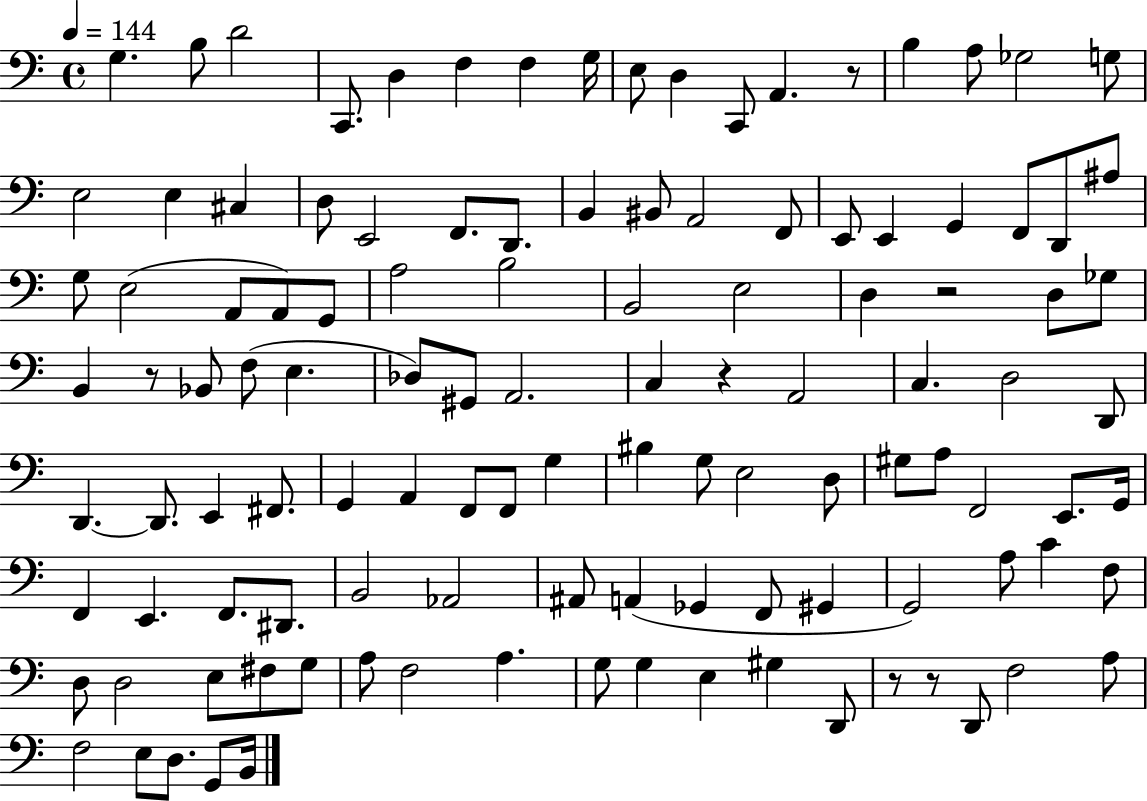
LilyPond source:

{
  \clef bass
  \time 4/4
  \defaultTimeSignature
  \key c \major
  \tempo 4 = 144
  g4. b8 d'2 | c,8. d4 f4 f4 g16 | e8 d4 c,8 a,4. r8 | b4 a8 ges2 g8 | \break e2 e4 cis4 | d8 e,2 f,8. d,8. | b,4 bis,8 a,2 f,8 | e,8 e,4 g,4 f,8 d,8 ais8 | \break g8 e2( a,8 a,8) g,8 | a2 b2 | b,2 e2 | d4 r2 d8 ges8 | \break b,4 r8 bes,8 f8( e4. | des8) gis,8 a,2. | c4 r4 a,2 | c4. d2 d,8 | \break d,4.~ d,8. e,4 fis,8. | g,4 a,4 f,8 f,8 g4 | bis4 g8 e2 d8 | gis8 a8 f,2 e,8. g,16 | \break f,4 e,4. f,8. dis,8. | b,2 aes,2 | ais,8 a,4( ges,4 f,8 gis,4 | g,2) a8 c'4 f8 | \break d8 d2 e8 fis8 g8 | a8 f2 a4. | g8 g4 e4 gis4 d,8 | r8 r8 d,8 f2 a8 | \break f2 e8 d8. g,8 b,16 | \bar "|."
}